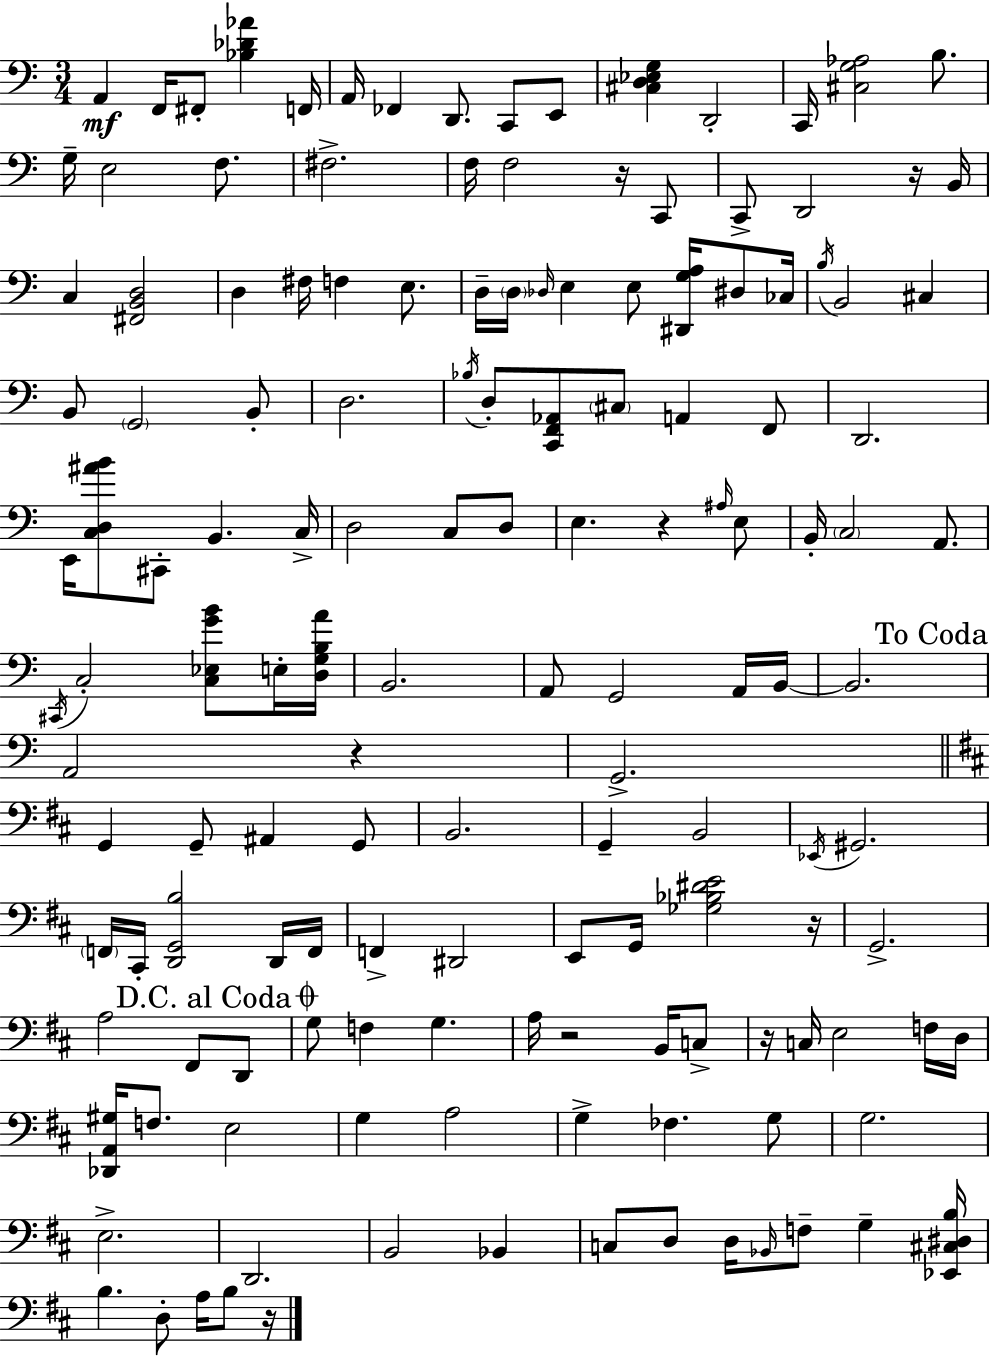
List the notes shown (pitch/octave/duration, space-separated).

A2/q F2/s F#2/e [Bb3,Db4,Ab4]/q F2/s A2/s Fb2/q D2/e. C2/e E2/e [C#3,D3,Eb3,G3]/q D2/h C2/s [C#3,G3,Ab3]/h B3/e. G3/s E3/h F3/e. F#3/h. F3/s F3/h R/s C2/e C2/e D2/h R/s B2/s C3/q [F#2,B2,D3]/h D3/q F#3/s F3/q E3/e. D3/s D3/s {Db3/s} E3/q E3/e [D#2,G3,A3]/s D#3/e Cb3/s {B3/s} B2/h C#3/q B2/e G2/h B2/e D3/h. {Bb3/s} D3/e [C2,F2,Ab2]/e C#3/e A2/q F2/e D2/h. E2/s [C3,D3,A#4,B4]/e C#2/e B2/q. C3/s D3/h C3/e D3/e E3/q. R/q {A#3/s} E3/e B2/s C3/h A2/e. {C#2/s} C3/h [C3,Eb3,G4,B4]/e E3/s [D3,G3,B3,A4]/s B2/h. A2/e G2/h A2/s B2/s B2/h. A2/h R/q G2/h. G2/q G2/e A#2/q G2/e B2/h. G2/q B2/h {Eb2/s} G#2/h. F2/s C#2/s [D2,G2,B3]/h D2/s F2/s F2/q D#2/h E2/e G2/s [Gb3,Bb3,D#4,E4]/h R/s G2/h. A3/h F#2/e D2/e G3/e F3/q G3/q. A3/s R/h B2/s C3/e R/s C3/s E3/h F3/s D3/s [Db2,A2,G#3]/s F3/e. E3/h G3/q A3/h G3/q Fb3/q. G3/e G3/h. E3/h. D2/h. B2/h Bb2/q C3/e D3/e D3/s {Bb2/s} F3/e G3/q [Eb2,C#3,D#3,B3]/s B3/q. D3/e A3/s B3/e R/s